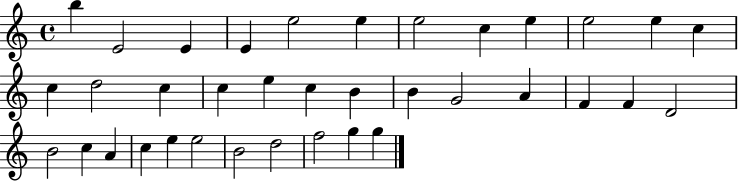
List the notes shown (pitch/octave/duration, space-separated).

B5/q E4/h E4/q E4/q E5/h E5/q E5/h C5/q E5/q E5/h E5/q C5/q C5/q D5/h C5/q C5/q E5/q C5/q B4/q B4/q G4/h A4/q F4/q F4/q D4/h B4/h C5/q A4/q C5/q E5/q E5/h B4/h D5/h F5/h G5/q G5/q